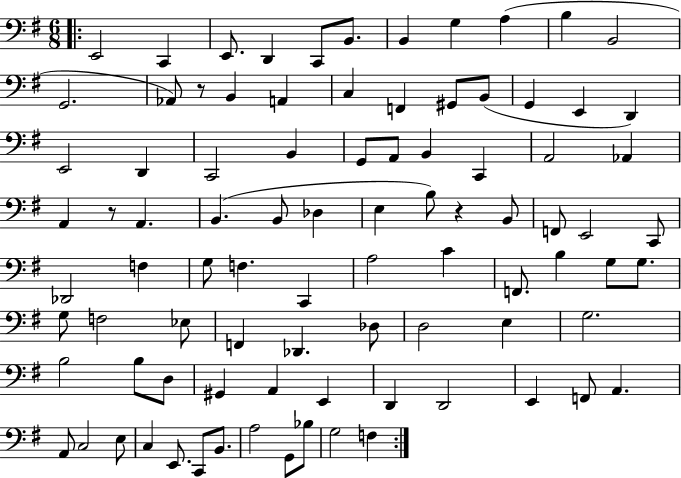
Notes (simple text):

E2/h C2/q E2/e. D2/q C2/e B2/e. B2/q G3/q A3/q B3/q B2/h G2/h. Ab2/e R/e B2/q A2/q C3/q F2/q G#2/e B2/e G2/q E2/q D2/q E2/h D2/q C2/h B2/q G2/e A2/e B2/q C2/q A2/h Ab2/q A2/q R/e A2/q. B2/q. B2/e Db3/q E3/q B3/e R/q B2/e F2/e E2/h C2/e Db2/h F3/q G3/e F3/q. C2/q A3/h C4/q F2/e. B3/q G3/e G3/e. G3/e F3/h Eb3/e F2/q Db2/q. Db3/e D3/h E3/q G3/h. B3/h B3/e D3/e G#2/q A2/q E2/q D2/q D2/h E2/q F2/e A2/q. A2/e C3/h E3/e C3/q E2/e. C2/e B2/e. A3/h G2/e Bb3/e G3/h F3/q